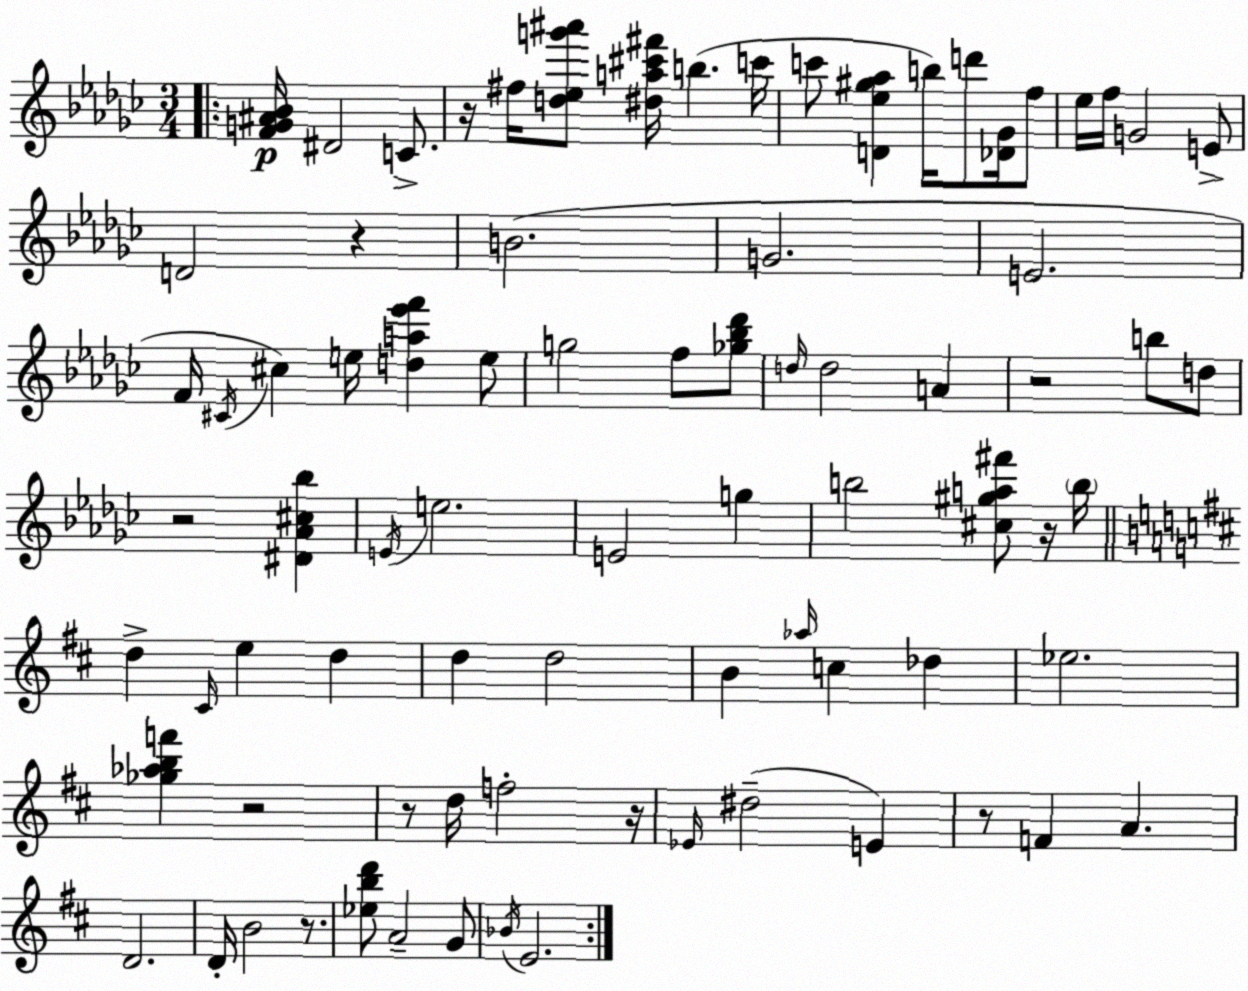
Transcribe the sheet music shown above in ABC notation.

X:1
T:
M:3/4
L:1/8
K:Ebm
|: !p![F=G^AB]/2 ^D4 !accent!=C3/2 | z/2 ^f/2 [=de=g'^a'] [^d=a^c'^f']/2 (=b3 =c'/2 | =c' [=De^ga]2 =b/2) =d' [_D_G]/2 f | e/2 f/2 =G4 !accent!=E |
=D4 z2 | (=B6 | =G6 | =E6 |
F/2 {/^C/2} ^c2) =e/2 [=d=a_e'f']2 =e | =g4 f [_gbd'] | {=d/2} =d4 =A2 | z4 =b =d |
z4 [^DA^cb]2 | {/=E/2} =e6 | =E4 =g2 | =b4 [^c^g=a^f'] z/2 =b/2 ||
K:D
!accent!d2 {C/2} e2 d2 | d2 d4 | B2 {_a/2} =c2 _d2 | _e6 |
[_g_ab=f']2 z4 | z d/2 .=f4 z/2 | {_E/2} (!tenuto!^d4 =E2) | z =F2 A3 |
D6 | .D/2 B4 z3/2 | [_ebd'] !tenuto!A4 G | {/_B/2} E6 :|